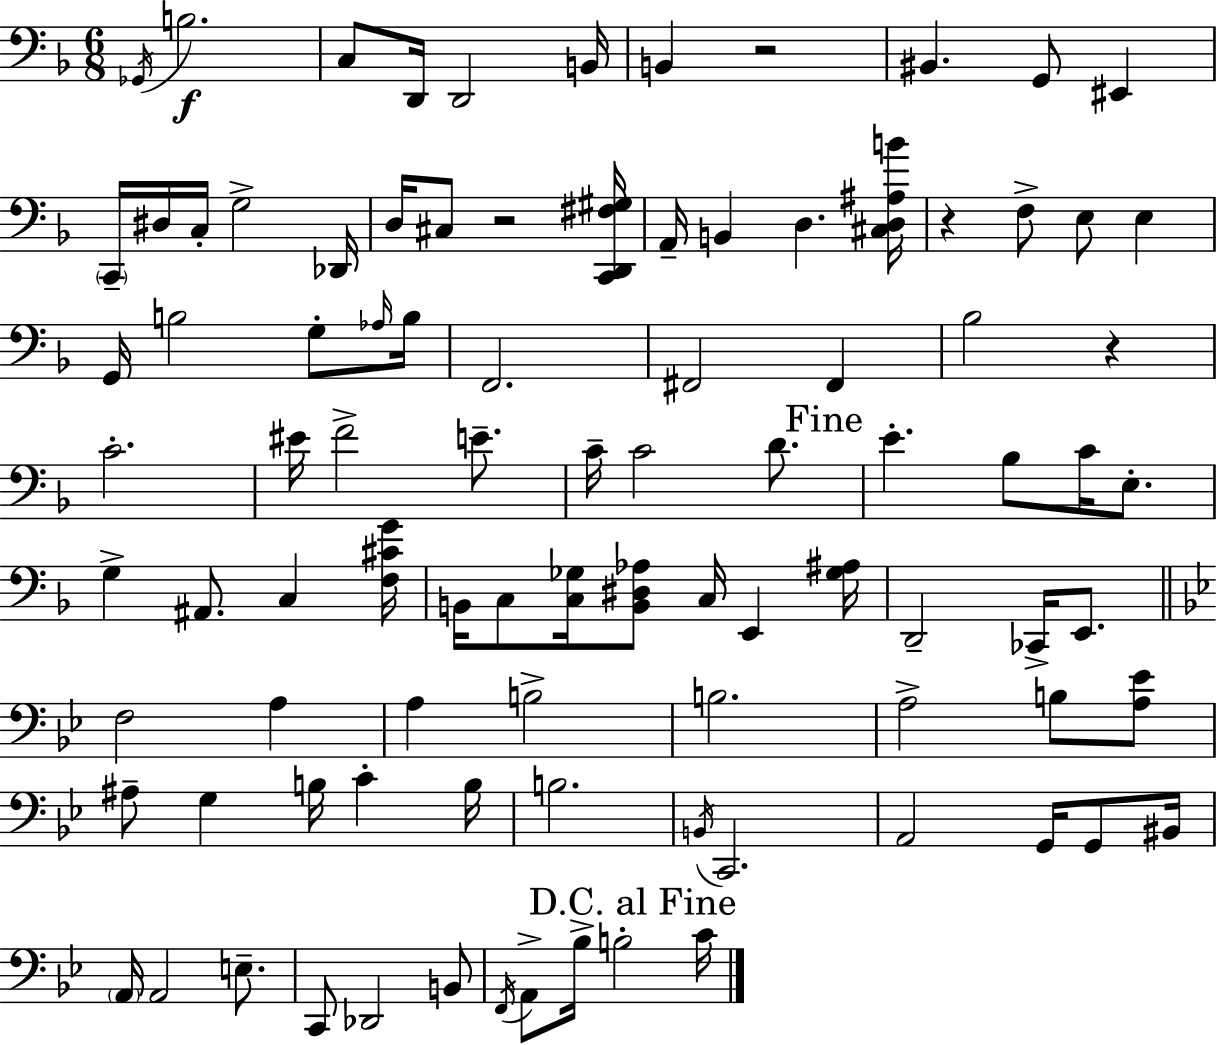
X:1
T:
M:6/8
L:1/8
K:Dm clef=bass
{/_G,,/2} !f!=B,6 | C, D,,/2 D,,4 =B,,/2 | =B,,2 z4 | ^B,,3 G,, ^E,,2 |
!tenuto!C,,/2 ^D,/2 .C,/2 !accent!G,4 _D,,/2 | D,/2 ^C, z4 [=C,,D,,^F,^G,]/2 | !tenuto!A,,/2 =B,,2 D,3 [^C,D,^A,=B]/2 | z2 !accent!F, E, E,2 |
G,,/2 =B,4 .G, {_A,/2} =B,/2 | F,,6 | ^F,,4 ^F,,2 | B,4 z2 |
.C6 | ^E/2 !accent!F4 !tenuto!=E3/2 | !tenuto!C/2 C4 D3/2 "^Fine"| .E3 B, C/2 .E,3/2 |
!accent!G,2 ^A,,3/2 C,2 [F,^CG]/2 | =B,,/2 C, [C,_G,]/2 [=B,,^D,_A,] C,/2 E,,2 [_G,^A,]/2 | !tenuto!D,,4 !accent!_C,,/2 E,,3/2 ||
K:Bb clef=bass
F,4 A,2 | A,2 !accent!=B,4 | =B,6 | !accent!A,4 =B, [A,E] |
!tenuto!^A, G,2 =B,/2 .C2 =B,/2 | =B,6 | {/=B,,/2} C,,6 | A,,4 G,,/2 G,, ^B,,/2 |
A,,/2 A,,4 !tenuto!=E,3/2 | C,, _D,,4 =B,, | {/F,,/2} !accent!A,, !accent!B,/2 .=B,4 C/2 "^D.C. al Fine"|]